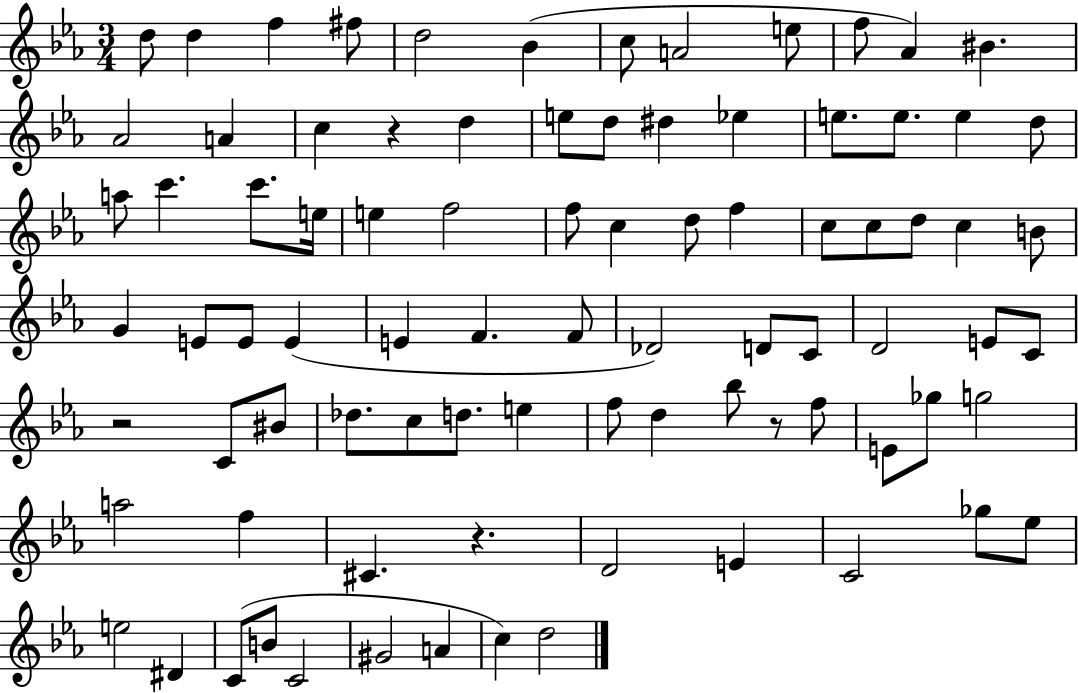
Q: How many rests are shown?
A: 4